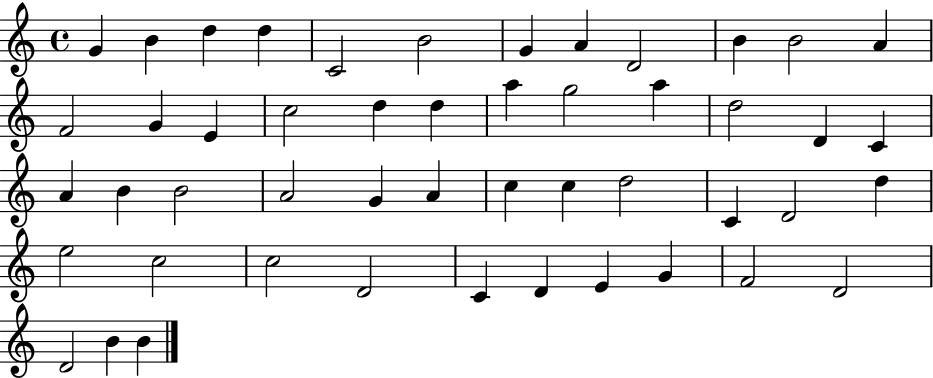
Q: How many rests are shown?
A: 0